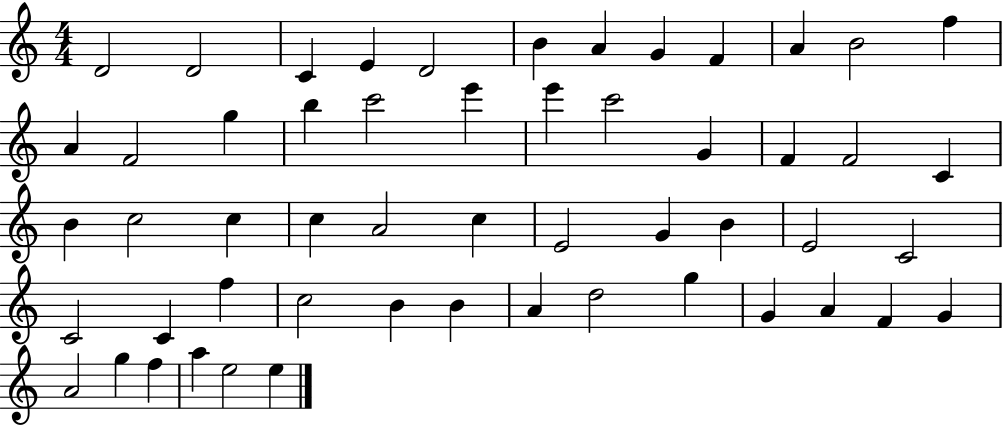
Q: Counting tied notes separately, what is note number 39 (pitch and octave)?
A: C5